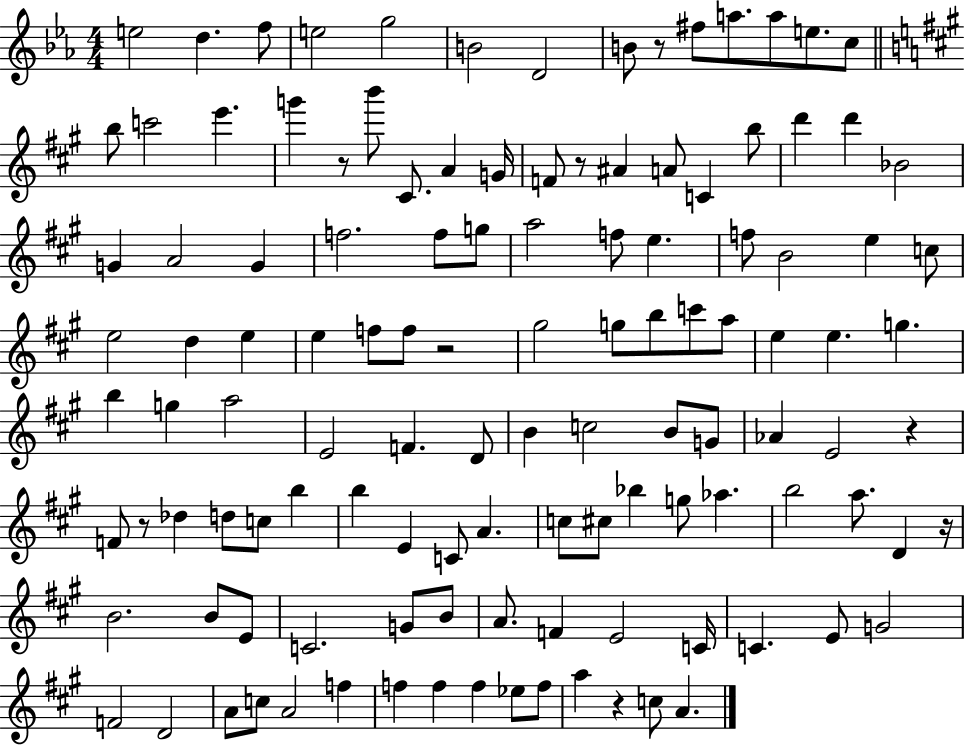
X:1
T:
M:4/4
L:1/8
K:Eb
=e4 d3 f | =e4 g4 | =B4 D4 | =B z ^f =a3/2 =a =e3/2 c ||
K:A
b =c'4 e'3 | =g'2 z b' C3/2 A2 =G/2 | =F z ^A2 =A =C2 b | d'2 d'2 _B4 |
=G2 A4 =G2 | =f6 =f =g | a4 =f e3 | =f B4 e2 =c |
e4 d2 e2 | e2 =f =f z4 | g4 =g b =c' a | e2 e3 =g3 |
b2 =g2 a4 | E4 =F3 D | B2 =c4 B =G | _A2 E4 z2 |
=F z _d2 =d =c b2 | b2 E2 =C A3 | =c ^c _b2 =g _a3 | b4 a3/2 D2 z/2 |
B6 B E | =C6 =G B | A3/2 =F2 E4 =C/2 | =C3 E =G4 |
=F4 D4 | A =c A4 =f2 | =f2 =f2 =f2 _e =f | a2 z2 =c A3 |]